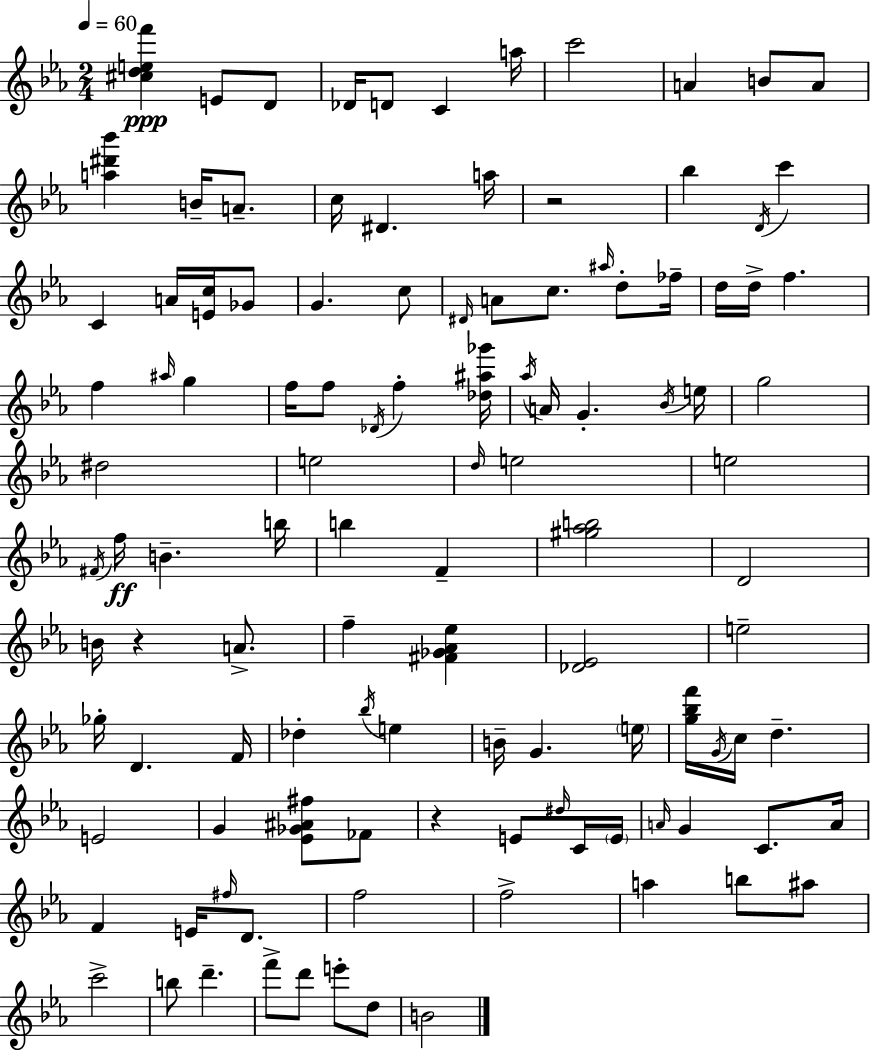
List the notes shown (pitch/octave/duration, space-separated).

[C#5,D5,E5,F6]/q E4/e D4/e Db4/s D4/e C4/q A5/s C6/h A4/q B4/e A4/e [A5,D#6,Bb6]/q B4/s A4/e. C5/s D#4/q. A5/s R/h Bb5/q {D4/s} C6/q C4/q A4/s [E4,C5]/s Gb4/e G4/q. C5/e {D#4/s} A4/e C5/e. {A#5/s} D5/e Fb5/s D5/s D5/s F5/q. F5/q {A#5/s} G5/q F5/s F5/e {Db4/s} F5/q [Db5,A#5,Gb6]/s {Ab5/s} A4/s G4/q. {Bb4/s} E5/s G5/h D#5/h E5/h {D5/s} E5/h E5/h {F#4/s} F5/s B4/q. B5/s B5/q F4/q [G#5,Ab5,B5]/h D4/h B4/s R/q A4/e. F5/q [F#4,Gb4,Ab4,Eb5]/q [Db4,Eb4]/h E5/h Gb5/s D4/q. F4/s Db5/q {Bb5/s} E5/q B4/s G4/q. E5/s [G5,Bb5,F6]/s {G4/s} C5/s D5/q. E4/h G4/q [Eb4,Gb4,A#4,F#5]/e Fb4/e R/q E4/e {D#5/s} C4/s E4/s {A4/s} G4/q C4/e. A4/s F4/q E4/s {F#5/s} D4/e. F5/h F5/h A5/q B5/e A#5/e C6/h B5/e D6/q. F6/e D6/e E6/e D5/e B4/h